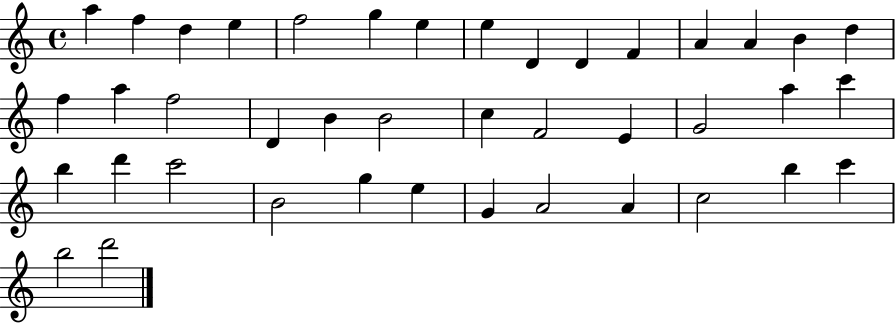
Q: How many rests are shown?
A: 0